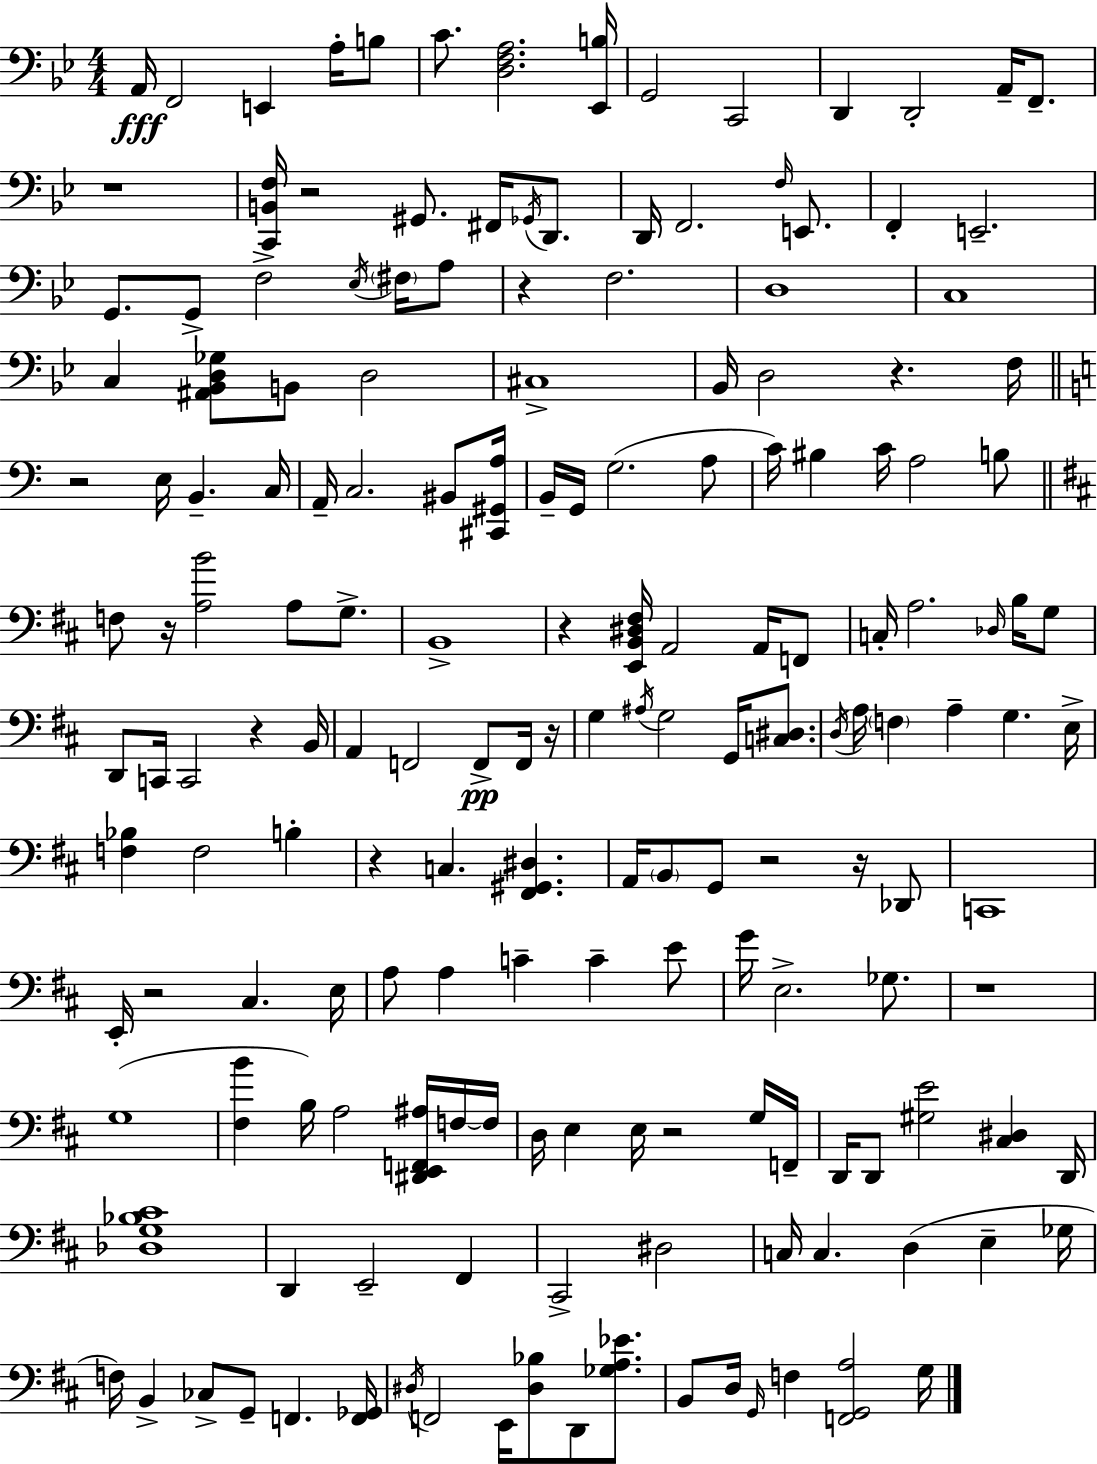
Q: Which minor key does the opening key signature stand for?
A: G minor